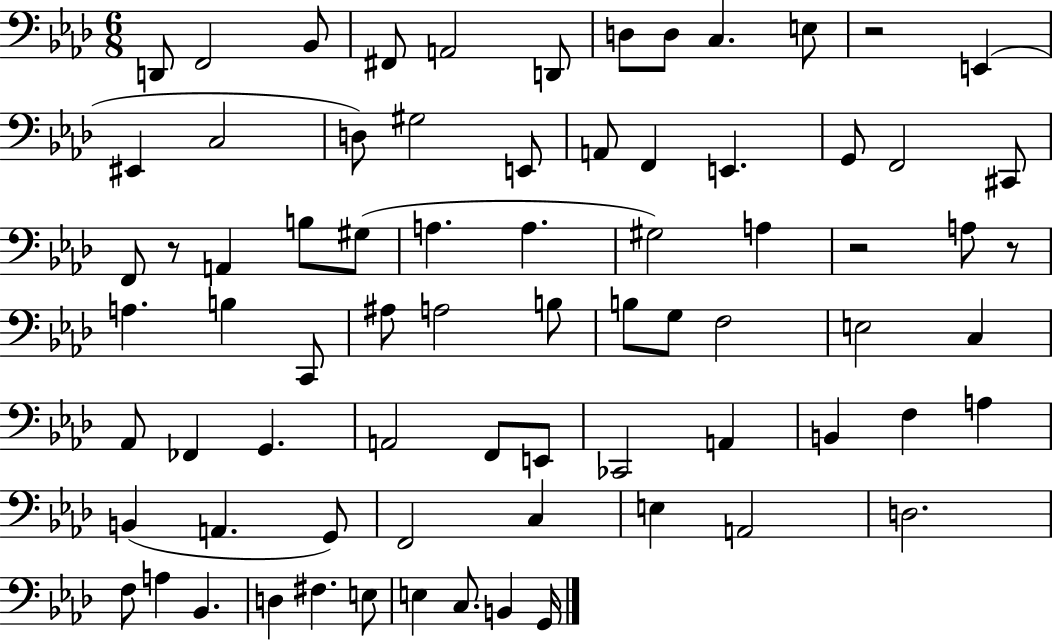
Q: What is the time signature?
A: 6/8